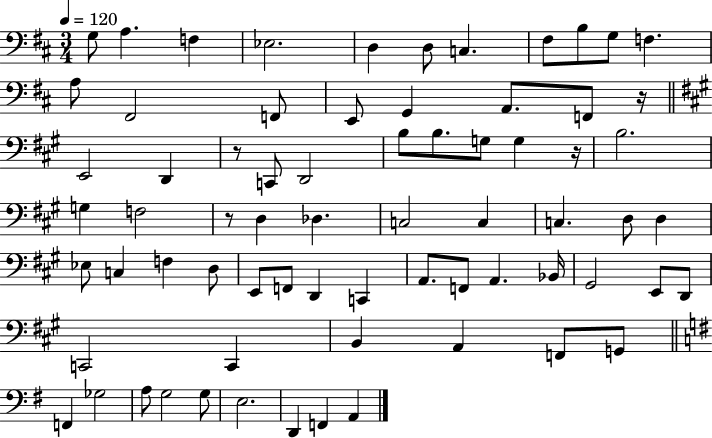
G3/e A3/q. F3/q Eb3/h. D3/q D3/e C3/q. F#3/e B3/e G3/e F3/q. A3/e F#2/h F2/e E2/e G2/q A2/e. F2/e R/s E2/h D2/q R/e C2/e D2/h B3/e B3/e. G3/e G3/q R/s B3/h. G3/q F3/h R/e D3/q Db3/q. C3/h C3/q C3/q. D3/e D3/q Eb3/e C3/q F3/q D3/e E2/e F2/e D2/q C2/q A2/e. F2/e A2/q. Bb2/s G#2/h E2/e D2/e C2/h C2/q B2/q A2/q F2/e G2/e F2/q Gb3/h A3/e G3/h G3/e E3/h. D2/q F2/q A2/q